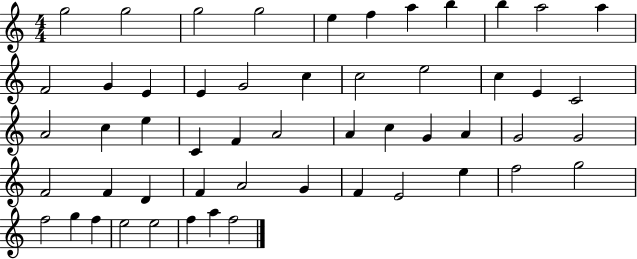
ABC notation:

X:1
T:
M:4/4
L:1/8
K:C
g4 g4 | g4 g4 | e2 f2 a2 b2 | b2 a4 a2 |
F4 G2 E2 | E2 G4 c2 | c4 e4 | c2 E2 C4 |
A4 c2 e2 | C2 F2 A4 | A2 c2 G2 A2 | G4 G4 |
F4 F2 D2 | F2 A4 G2 | F2 E4 e2 | f4 g4 |
f4 g2 f2 | e4 e4 | f2 a2 f4 |]